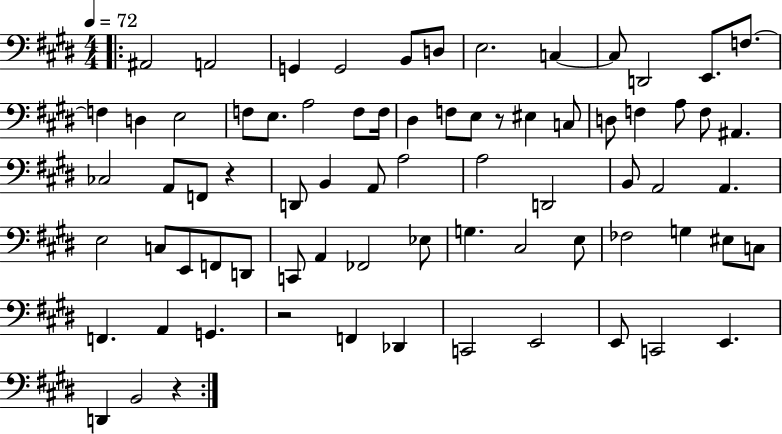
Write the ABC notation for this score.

X:1
T:
M:4/4
L:1/8
Q:1/4=72
K:E clef=bass
|: ^A,,4 =A,,4 | =G,,2 =G,,4 B,, =D, | E,6 =C,2- | =C, =D,,4 E,,3/2 =F,3/2- |
=F,2 =D,2 E,4 | =F, E,3/2 A,4 =F, =F,/2 | D,2 =F, E, z ^E,2 =C, | =D, =F,2 A, =F, ^A,,3 |
_C,4 A,, =F,, z2 | =D,, B,,2 A,, A,4 | A,4 =D,,4 | B,, A,,4 A,,3 |
E,4 =C, E,, =F,, =D,, | =C,, A,,2 _F,,4 _E, | =G,3 C,4 E, | _F,4 =G,2 ^E, =C, |
=F,,3 A,,2 =G,,3 | z4 =F,,2 _D,,2 | =C,,4 E,,4 | E,, =C,,4 E,,3 |
=D,,2 B,,4 z2 :|